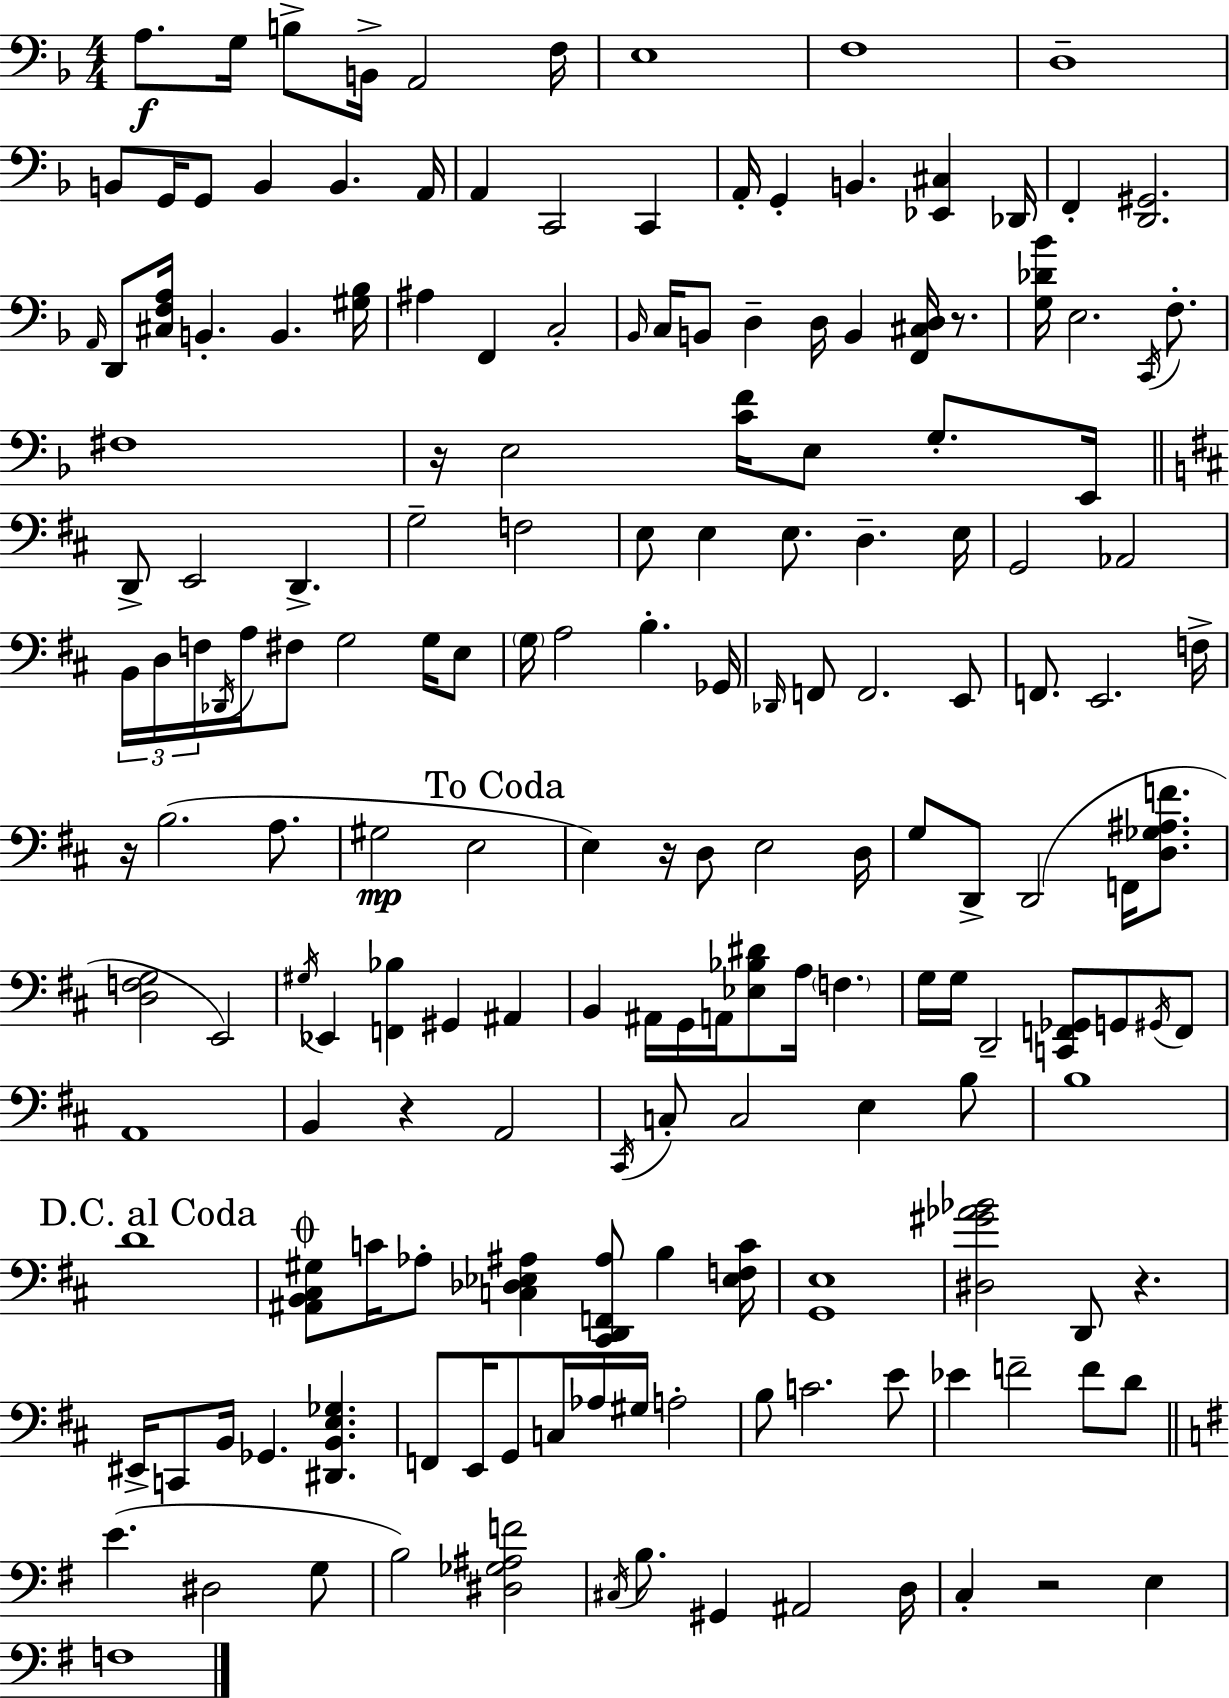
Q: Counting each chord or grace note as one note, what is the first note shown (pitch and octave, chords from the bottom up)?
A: A3